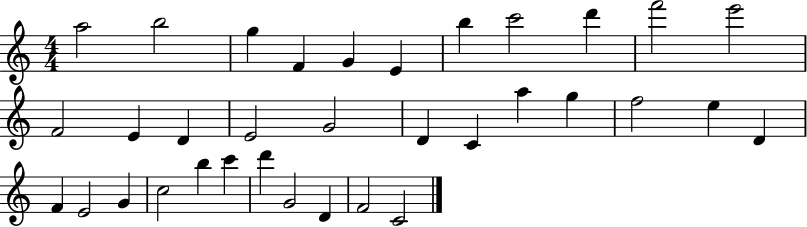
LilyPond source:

{
  \clef treble
  \numericTimeSignature
  \time 4/4
  \key c \major
  a''2 b''2 | g''4 f'4 g'4 e'4 | b''4 c'''2 d'''4 | f'''2 e'''2 | \break f'2 e'4 d'4 | e'2 g'2 | d'4 c'4 a''4 g''4 | f''2 e''4 d'4 | \break f'4 e'2 g'4 | c''2 b''4 c'''4 | d'''4 g'2 d'4 | f'2 c'2 | \break \bar "|."
}